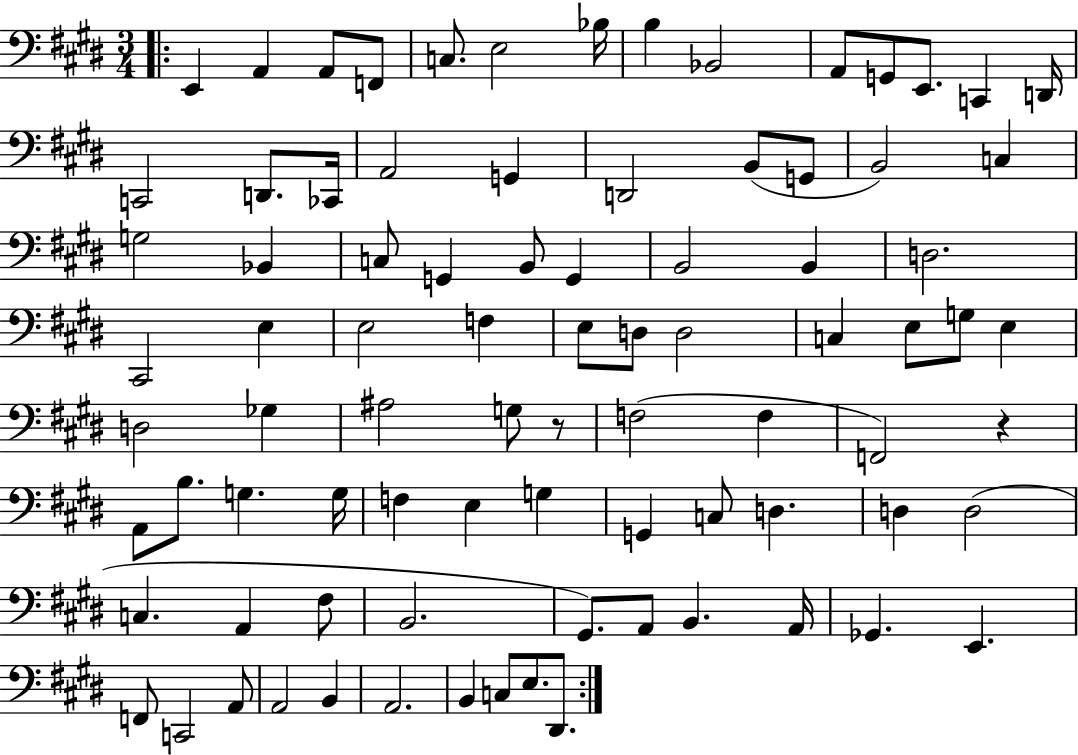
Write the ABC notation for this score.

X:1
T:
M:3/4
L:1/8
K:E clef=bass
|: E,,2 A,,2 A,, =F,, | =C,3/2 E,4 _B,/2 | B,2 _B,,4 | A,, =G,, E,,3/2 =C,,2 =D,,/2 |
=C,,4 =D,,3/2 _C,,/2 | A,,4 =G,,2 | =D,,4 (B,, =G,, | B,,4) =C,2 |
=G,4 _B,,2 | =C, =G,,2 B,, =G,,2 | B,,4 B,,2 | =D,6 |
C,,4 E,2 | E,4 =F,2 | E, =D, =D,4 | =C,2 E, =G, E,2 |
=D,4 _G,2 | ^A,4 =G, z | (=F,4 =F,2 | =F,,4) z2 |
A,, B,3/2 =G,3 =G,/2 | =F,2 E,2 =G,2 | =G,,2 =C, =D,3 | =D,2 (=D,4 |
=C,3 A,,2 F, | B,,6 | G,,3/2) A,, B,,3 A,,/2 | _G,,3 E,,3 |
=F,, =C,,4 A,, | A,,4 B,,2 | A,,6 | B,,2 =C, E,3/2 D,,3/2 :|